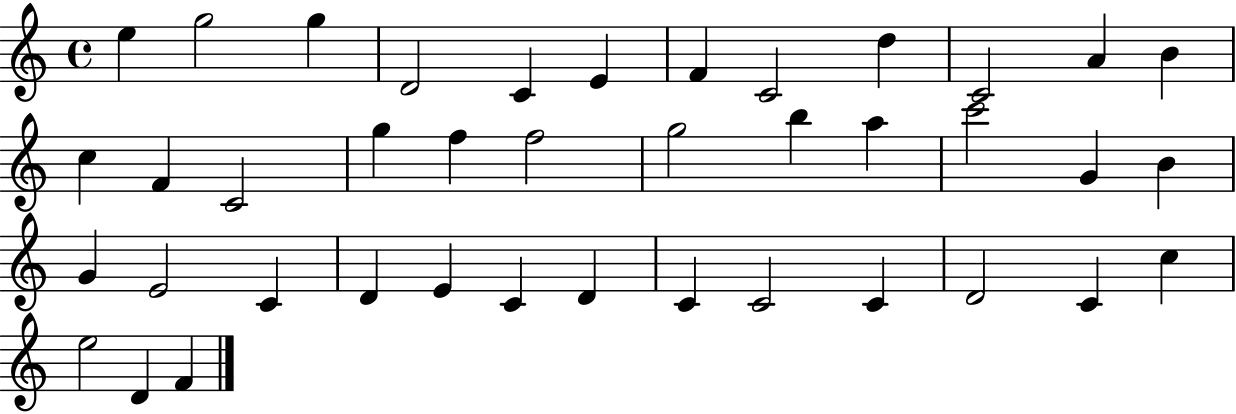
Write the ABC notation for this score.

X:1
T:
M:C
L:1/8
K:C
e2 g4 g2 | D4 C2 E2 | F2 C4 d2 | C4 A2 B2 |
c2 F2 C4 | g2 f2 f4 | g4 b2 a2 | c'4 G2 B2 |
G2 E4 C2 | D2 E2 C2 D2 | C2 C4 C2 | D4 C2 c2 |
e4 D2 F2 |]